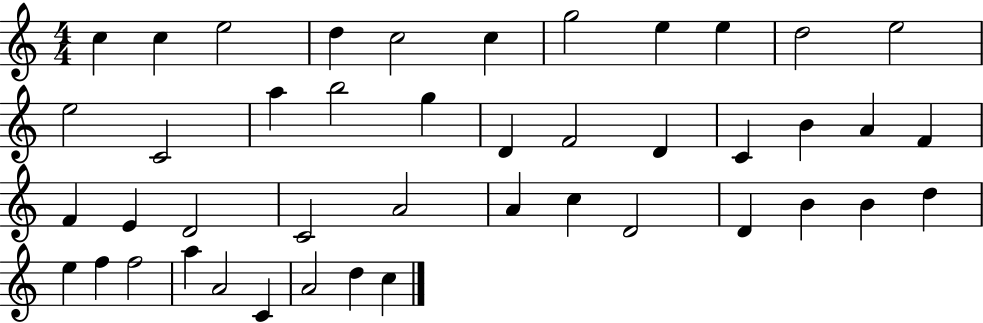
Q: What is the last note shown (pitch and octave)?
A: C5